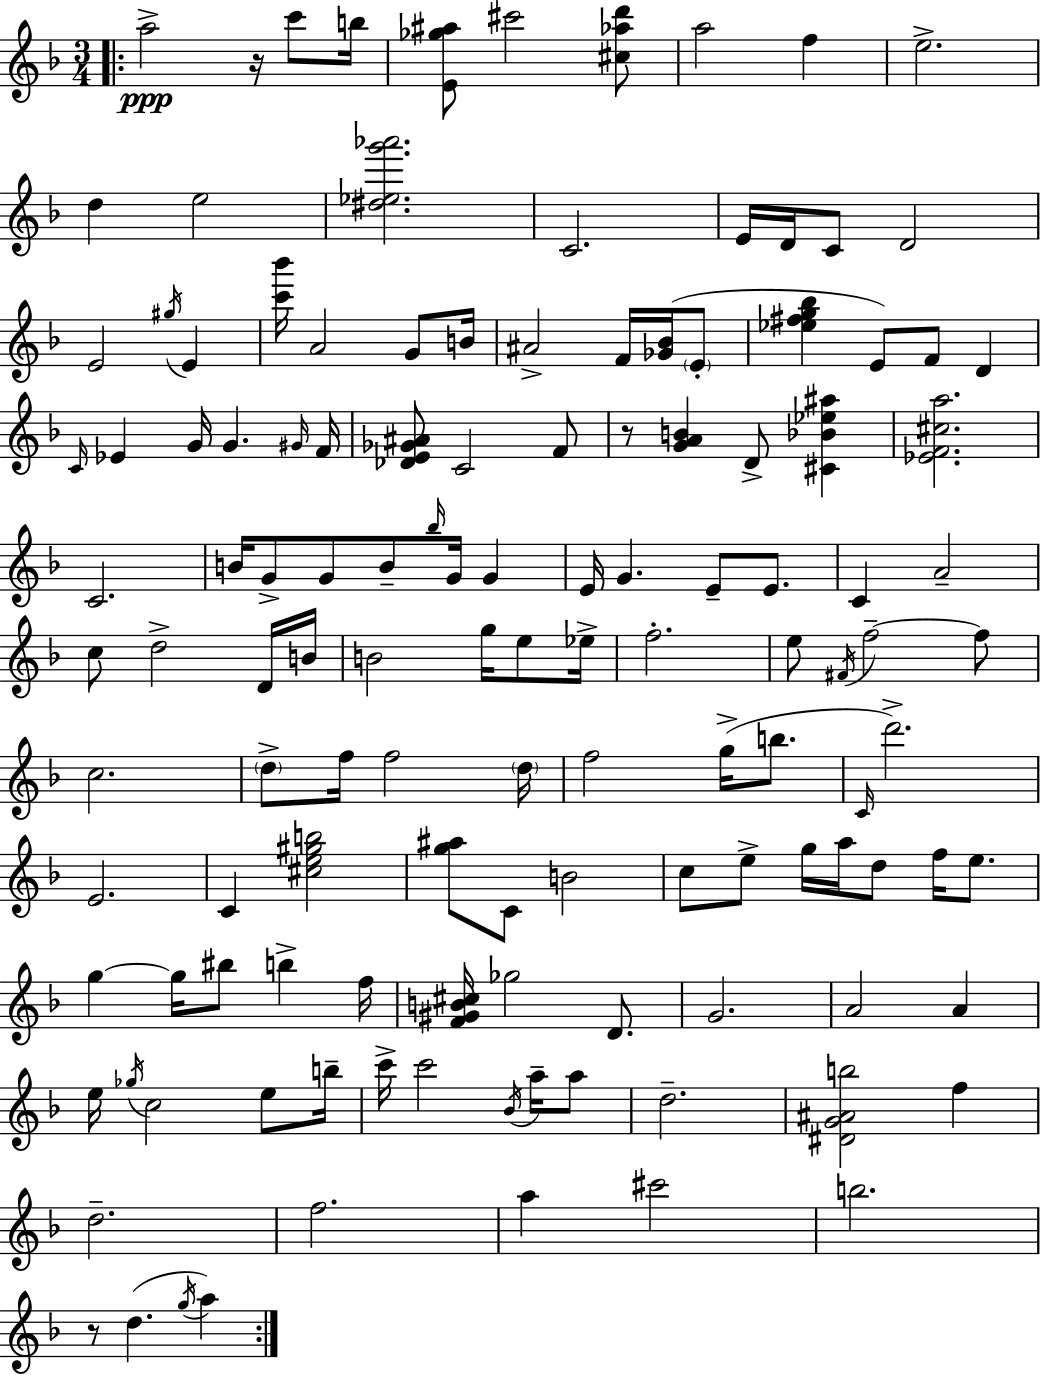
X:1
T:
M:3/4
L:1/8
K:F
|: !ppp!!accent!a4 z/2 c' =b/2 | [E_g^a] ^c'4 [^c_ad'] | a4 f2 | !accent!e6 |
d2 e4 | [^d_eg'_a']6 | C6 | E/2 D/2 C D4 |
E4 {/^g/2} E2 | [c'b']/2 A4 G =B/2 | !accent!^A4 F/2 ([_GB]/2 .E | [_e^fgb]2 =E) =F D2 |
{C/2} _E2 G/2 G3 {^G/2} F/2 | [_DE_G^A] C4 F | z [GA=B]2 !accent!D [^C_B_e^a]2 | [_EF^ca]6 |
C6 | =B/2 !accent!G G !tenuto!=B {_b/2} G/2 G2 | E/2 G3 !tenuto!E E3/2 | C2 !tenuto!A4 |
c !accent!d4 D/2 =B/2 | =B4 g/2 e !accent!_e/2 | .f6 | e {/^F/2} !tenuto!=f4- =f |
c6 | !accent!d f/2 f4 d/2 | f4 (!accent!g/2 =b3/2 | {C/2} !accent!d'6) |
E6 | C2 [^ce^g=b]4 | [g^a] C =B4 | c !accent!e g/2 a/2 d f/2 e3/2 |
g2- g/2 ^b !accent!=b2 f/2 | [F^G=B^c]/2 _g4 D3/2 | G6 | A4 A2 |
e/2 {/_g/2} c4 e !tenuto!=b/2 | !accent!c'/2 c'4 {/B/2} !tenuto!a/2 a | !tenuto!d6 | [^DG^A=b]4 f2 |
!tenuto!d6 | f6 | a2 ^c'4 | =b6 |
z (d3 {/g/2} a2) :|